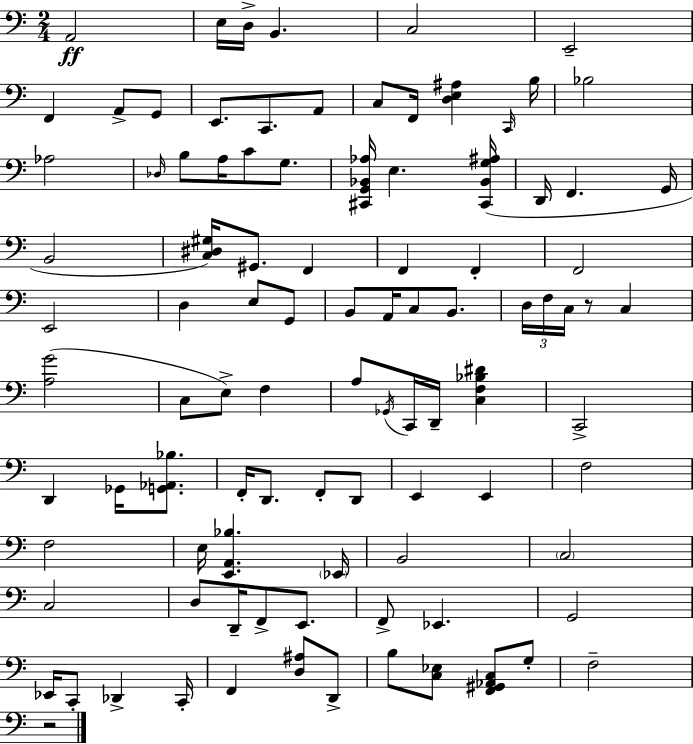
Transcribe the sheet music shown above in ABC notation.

X:1
T:
M:2/4
L:1/8
K:C clef=bass
!ff!A,,4 | E,/2 !accent!D,/2 B,,3 | C,4 | !tenuto!E,,4 |
F,,2 !accent!A,, G,, | E,,3/2 C,,3/2 A,, | C, F,,/2 [D,E,^A,]2 {C,,/2} B,/2 | _B,4 |
_A,4 | {_D,/2} B, A,/2 C G,3/2 | [^C,,G,,_B,,_A,]/2 E,3 ([^C,,_B,,G,^A,]/2 | D,,/2 F,,3 G,,/2 |
B,,4 | [C,^D,^G,]/2) ^G,,3/2 F,,2 | F,,2 .F,,2 | F,,4 |
E,,4 | D,2 E, G,, | B,, A,,/2 C, B,,3/2 | (3D,/2 F,/2 C,/2 z C,2 |
([A,G]4 | C, !accent!E,) F,2 | A, {/_G,,/2} C,,/2 !tenuto!D,,/2 [C,F,_B,^D]2 | !accent!C,,4 |
D,,2 _G,,/2 [=G,,_A,,_B,]3/2 | .F,,/2 D,,3/2 .F,, D,, | E,,2 E,,2 | F,4 |
F,4 | E,/2 [E,,A,,_B,]3 _E,,/2 | B,,4 | C,4 |
C,4 | D, !tenuto!D,,/2 !accent!F,, E,,3/2 | !accent!F,, _E,,3 | G,,4 |
_E,,/2 .C,, !accent!_D,,2 .C,,/2 | F,,2 [D,^A,] !accent!D,, | B, [C,_E,] [F,,^G,,_A,,C,] .=G, | !tenuto!F,4 |
z4 |]